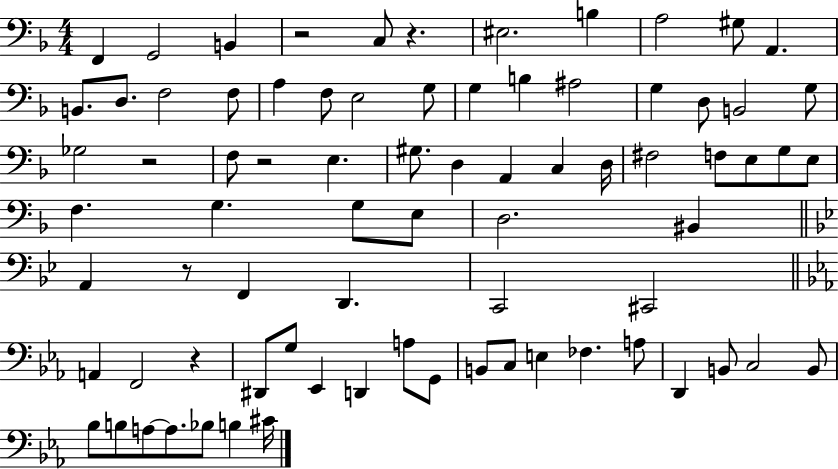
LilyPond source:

{
  \clef bass
  \numericTimeSignature
  \time 4/4
  \key f \major
  f,4 g,2 b,4 | r2 c8 r4. | eis2. b4 | a2 gis8 a,4. | \break b,8. d8. f2 f8 | a4 f8 e2 g8 | g4 b4 ais2 | g4 d8 b,2 g8 | \break ges2 r2 | f8 r2 e4. | gis8. d4 a,4 c4 d16 | fis2 f8 e8 g8 e8 | \break f4. g4. g8 e8 | d2. bis,4 | \bar "||" \break \key g \minor a,4 r8 f,4 d,4. | c,2 cis,2 | \bar "||" \break \key ees \major a,4 f,2 r4 | dis,8 g8 ees,4 d,4 a8 g,8 | b,8 c8 e4 fes4. a8 | d,4 b,8 c2 b,8 | \break bes8 b8 a8~ a8. bes8 b4 cis'16 | \bar "|."
}